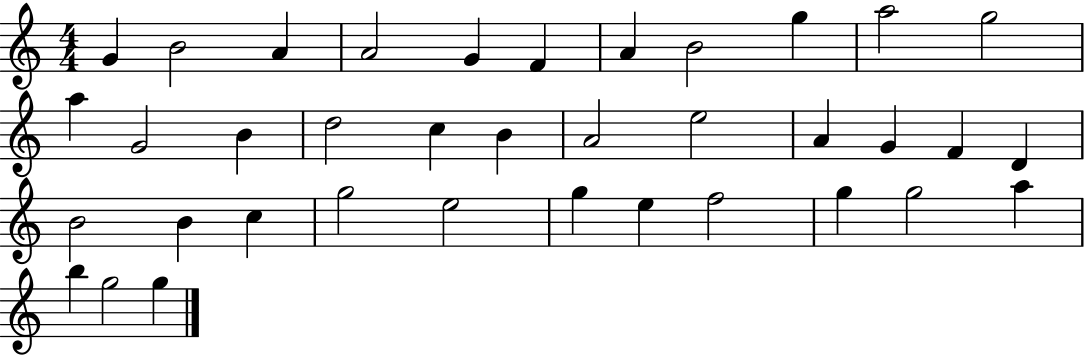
{
  \clef treble
  \numericTimeSignature
  \time 4/4
  \key c \major
  g'4 b'2 a'4 | a'2 g'4 f'4 | a'4 b'2 g''4 | a''2 g''2 | \break a''4 g'2 b'4 | d''2 c''4 b'4 | a'2 e''2 | a'4 g'4 f'4 d'4 | \break b'2 b'4 c''4 | g''2 e''2 | g''4 e''4 f''2 | g''4 g''2 a''4 | \break b''4 g''2 g''4 | \bar "|."
}